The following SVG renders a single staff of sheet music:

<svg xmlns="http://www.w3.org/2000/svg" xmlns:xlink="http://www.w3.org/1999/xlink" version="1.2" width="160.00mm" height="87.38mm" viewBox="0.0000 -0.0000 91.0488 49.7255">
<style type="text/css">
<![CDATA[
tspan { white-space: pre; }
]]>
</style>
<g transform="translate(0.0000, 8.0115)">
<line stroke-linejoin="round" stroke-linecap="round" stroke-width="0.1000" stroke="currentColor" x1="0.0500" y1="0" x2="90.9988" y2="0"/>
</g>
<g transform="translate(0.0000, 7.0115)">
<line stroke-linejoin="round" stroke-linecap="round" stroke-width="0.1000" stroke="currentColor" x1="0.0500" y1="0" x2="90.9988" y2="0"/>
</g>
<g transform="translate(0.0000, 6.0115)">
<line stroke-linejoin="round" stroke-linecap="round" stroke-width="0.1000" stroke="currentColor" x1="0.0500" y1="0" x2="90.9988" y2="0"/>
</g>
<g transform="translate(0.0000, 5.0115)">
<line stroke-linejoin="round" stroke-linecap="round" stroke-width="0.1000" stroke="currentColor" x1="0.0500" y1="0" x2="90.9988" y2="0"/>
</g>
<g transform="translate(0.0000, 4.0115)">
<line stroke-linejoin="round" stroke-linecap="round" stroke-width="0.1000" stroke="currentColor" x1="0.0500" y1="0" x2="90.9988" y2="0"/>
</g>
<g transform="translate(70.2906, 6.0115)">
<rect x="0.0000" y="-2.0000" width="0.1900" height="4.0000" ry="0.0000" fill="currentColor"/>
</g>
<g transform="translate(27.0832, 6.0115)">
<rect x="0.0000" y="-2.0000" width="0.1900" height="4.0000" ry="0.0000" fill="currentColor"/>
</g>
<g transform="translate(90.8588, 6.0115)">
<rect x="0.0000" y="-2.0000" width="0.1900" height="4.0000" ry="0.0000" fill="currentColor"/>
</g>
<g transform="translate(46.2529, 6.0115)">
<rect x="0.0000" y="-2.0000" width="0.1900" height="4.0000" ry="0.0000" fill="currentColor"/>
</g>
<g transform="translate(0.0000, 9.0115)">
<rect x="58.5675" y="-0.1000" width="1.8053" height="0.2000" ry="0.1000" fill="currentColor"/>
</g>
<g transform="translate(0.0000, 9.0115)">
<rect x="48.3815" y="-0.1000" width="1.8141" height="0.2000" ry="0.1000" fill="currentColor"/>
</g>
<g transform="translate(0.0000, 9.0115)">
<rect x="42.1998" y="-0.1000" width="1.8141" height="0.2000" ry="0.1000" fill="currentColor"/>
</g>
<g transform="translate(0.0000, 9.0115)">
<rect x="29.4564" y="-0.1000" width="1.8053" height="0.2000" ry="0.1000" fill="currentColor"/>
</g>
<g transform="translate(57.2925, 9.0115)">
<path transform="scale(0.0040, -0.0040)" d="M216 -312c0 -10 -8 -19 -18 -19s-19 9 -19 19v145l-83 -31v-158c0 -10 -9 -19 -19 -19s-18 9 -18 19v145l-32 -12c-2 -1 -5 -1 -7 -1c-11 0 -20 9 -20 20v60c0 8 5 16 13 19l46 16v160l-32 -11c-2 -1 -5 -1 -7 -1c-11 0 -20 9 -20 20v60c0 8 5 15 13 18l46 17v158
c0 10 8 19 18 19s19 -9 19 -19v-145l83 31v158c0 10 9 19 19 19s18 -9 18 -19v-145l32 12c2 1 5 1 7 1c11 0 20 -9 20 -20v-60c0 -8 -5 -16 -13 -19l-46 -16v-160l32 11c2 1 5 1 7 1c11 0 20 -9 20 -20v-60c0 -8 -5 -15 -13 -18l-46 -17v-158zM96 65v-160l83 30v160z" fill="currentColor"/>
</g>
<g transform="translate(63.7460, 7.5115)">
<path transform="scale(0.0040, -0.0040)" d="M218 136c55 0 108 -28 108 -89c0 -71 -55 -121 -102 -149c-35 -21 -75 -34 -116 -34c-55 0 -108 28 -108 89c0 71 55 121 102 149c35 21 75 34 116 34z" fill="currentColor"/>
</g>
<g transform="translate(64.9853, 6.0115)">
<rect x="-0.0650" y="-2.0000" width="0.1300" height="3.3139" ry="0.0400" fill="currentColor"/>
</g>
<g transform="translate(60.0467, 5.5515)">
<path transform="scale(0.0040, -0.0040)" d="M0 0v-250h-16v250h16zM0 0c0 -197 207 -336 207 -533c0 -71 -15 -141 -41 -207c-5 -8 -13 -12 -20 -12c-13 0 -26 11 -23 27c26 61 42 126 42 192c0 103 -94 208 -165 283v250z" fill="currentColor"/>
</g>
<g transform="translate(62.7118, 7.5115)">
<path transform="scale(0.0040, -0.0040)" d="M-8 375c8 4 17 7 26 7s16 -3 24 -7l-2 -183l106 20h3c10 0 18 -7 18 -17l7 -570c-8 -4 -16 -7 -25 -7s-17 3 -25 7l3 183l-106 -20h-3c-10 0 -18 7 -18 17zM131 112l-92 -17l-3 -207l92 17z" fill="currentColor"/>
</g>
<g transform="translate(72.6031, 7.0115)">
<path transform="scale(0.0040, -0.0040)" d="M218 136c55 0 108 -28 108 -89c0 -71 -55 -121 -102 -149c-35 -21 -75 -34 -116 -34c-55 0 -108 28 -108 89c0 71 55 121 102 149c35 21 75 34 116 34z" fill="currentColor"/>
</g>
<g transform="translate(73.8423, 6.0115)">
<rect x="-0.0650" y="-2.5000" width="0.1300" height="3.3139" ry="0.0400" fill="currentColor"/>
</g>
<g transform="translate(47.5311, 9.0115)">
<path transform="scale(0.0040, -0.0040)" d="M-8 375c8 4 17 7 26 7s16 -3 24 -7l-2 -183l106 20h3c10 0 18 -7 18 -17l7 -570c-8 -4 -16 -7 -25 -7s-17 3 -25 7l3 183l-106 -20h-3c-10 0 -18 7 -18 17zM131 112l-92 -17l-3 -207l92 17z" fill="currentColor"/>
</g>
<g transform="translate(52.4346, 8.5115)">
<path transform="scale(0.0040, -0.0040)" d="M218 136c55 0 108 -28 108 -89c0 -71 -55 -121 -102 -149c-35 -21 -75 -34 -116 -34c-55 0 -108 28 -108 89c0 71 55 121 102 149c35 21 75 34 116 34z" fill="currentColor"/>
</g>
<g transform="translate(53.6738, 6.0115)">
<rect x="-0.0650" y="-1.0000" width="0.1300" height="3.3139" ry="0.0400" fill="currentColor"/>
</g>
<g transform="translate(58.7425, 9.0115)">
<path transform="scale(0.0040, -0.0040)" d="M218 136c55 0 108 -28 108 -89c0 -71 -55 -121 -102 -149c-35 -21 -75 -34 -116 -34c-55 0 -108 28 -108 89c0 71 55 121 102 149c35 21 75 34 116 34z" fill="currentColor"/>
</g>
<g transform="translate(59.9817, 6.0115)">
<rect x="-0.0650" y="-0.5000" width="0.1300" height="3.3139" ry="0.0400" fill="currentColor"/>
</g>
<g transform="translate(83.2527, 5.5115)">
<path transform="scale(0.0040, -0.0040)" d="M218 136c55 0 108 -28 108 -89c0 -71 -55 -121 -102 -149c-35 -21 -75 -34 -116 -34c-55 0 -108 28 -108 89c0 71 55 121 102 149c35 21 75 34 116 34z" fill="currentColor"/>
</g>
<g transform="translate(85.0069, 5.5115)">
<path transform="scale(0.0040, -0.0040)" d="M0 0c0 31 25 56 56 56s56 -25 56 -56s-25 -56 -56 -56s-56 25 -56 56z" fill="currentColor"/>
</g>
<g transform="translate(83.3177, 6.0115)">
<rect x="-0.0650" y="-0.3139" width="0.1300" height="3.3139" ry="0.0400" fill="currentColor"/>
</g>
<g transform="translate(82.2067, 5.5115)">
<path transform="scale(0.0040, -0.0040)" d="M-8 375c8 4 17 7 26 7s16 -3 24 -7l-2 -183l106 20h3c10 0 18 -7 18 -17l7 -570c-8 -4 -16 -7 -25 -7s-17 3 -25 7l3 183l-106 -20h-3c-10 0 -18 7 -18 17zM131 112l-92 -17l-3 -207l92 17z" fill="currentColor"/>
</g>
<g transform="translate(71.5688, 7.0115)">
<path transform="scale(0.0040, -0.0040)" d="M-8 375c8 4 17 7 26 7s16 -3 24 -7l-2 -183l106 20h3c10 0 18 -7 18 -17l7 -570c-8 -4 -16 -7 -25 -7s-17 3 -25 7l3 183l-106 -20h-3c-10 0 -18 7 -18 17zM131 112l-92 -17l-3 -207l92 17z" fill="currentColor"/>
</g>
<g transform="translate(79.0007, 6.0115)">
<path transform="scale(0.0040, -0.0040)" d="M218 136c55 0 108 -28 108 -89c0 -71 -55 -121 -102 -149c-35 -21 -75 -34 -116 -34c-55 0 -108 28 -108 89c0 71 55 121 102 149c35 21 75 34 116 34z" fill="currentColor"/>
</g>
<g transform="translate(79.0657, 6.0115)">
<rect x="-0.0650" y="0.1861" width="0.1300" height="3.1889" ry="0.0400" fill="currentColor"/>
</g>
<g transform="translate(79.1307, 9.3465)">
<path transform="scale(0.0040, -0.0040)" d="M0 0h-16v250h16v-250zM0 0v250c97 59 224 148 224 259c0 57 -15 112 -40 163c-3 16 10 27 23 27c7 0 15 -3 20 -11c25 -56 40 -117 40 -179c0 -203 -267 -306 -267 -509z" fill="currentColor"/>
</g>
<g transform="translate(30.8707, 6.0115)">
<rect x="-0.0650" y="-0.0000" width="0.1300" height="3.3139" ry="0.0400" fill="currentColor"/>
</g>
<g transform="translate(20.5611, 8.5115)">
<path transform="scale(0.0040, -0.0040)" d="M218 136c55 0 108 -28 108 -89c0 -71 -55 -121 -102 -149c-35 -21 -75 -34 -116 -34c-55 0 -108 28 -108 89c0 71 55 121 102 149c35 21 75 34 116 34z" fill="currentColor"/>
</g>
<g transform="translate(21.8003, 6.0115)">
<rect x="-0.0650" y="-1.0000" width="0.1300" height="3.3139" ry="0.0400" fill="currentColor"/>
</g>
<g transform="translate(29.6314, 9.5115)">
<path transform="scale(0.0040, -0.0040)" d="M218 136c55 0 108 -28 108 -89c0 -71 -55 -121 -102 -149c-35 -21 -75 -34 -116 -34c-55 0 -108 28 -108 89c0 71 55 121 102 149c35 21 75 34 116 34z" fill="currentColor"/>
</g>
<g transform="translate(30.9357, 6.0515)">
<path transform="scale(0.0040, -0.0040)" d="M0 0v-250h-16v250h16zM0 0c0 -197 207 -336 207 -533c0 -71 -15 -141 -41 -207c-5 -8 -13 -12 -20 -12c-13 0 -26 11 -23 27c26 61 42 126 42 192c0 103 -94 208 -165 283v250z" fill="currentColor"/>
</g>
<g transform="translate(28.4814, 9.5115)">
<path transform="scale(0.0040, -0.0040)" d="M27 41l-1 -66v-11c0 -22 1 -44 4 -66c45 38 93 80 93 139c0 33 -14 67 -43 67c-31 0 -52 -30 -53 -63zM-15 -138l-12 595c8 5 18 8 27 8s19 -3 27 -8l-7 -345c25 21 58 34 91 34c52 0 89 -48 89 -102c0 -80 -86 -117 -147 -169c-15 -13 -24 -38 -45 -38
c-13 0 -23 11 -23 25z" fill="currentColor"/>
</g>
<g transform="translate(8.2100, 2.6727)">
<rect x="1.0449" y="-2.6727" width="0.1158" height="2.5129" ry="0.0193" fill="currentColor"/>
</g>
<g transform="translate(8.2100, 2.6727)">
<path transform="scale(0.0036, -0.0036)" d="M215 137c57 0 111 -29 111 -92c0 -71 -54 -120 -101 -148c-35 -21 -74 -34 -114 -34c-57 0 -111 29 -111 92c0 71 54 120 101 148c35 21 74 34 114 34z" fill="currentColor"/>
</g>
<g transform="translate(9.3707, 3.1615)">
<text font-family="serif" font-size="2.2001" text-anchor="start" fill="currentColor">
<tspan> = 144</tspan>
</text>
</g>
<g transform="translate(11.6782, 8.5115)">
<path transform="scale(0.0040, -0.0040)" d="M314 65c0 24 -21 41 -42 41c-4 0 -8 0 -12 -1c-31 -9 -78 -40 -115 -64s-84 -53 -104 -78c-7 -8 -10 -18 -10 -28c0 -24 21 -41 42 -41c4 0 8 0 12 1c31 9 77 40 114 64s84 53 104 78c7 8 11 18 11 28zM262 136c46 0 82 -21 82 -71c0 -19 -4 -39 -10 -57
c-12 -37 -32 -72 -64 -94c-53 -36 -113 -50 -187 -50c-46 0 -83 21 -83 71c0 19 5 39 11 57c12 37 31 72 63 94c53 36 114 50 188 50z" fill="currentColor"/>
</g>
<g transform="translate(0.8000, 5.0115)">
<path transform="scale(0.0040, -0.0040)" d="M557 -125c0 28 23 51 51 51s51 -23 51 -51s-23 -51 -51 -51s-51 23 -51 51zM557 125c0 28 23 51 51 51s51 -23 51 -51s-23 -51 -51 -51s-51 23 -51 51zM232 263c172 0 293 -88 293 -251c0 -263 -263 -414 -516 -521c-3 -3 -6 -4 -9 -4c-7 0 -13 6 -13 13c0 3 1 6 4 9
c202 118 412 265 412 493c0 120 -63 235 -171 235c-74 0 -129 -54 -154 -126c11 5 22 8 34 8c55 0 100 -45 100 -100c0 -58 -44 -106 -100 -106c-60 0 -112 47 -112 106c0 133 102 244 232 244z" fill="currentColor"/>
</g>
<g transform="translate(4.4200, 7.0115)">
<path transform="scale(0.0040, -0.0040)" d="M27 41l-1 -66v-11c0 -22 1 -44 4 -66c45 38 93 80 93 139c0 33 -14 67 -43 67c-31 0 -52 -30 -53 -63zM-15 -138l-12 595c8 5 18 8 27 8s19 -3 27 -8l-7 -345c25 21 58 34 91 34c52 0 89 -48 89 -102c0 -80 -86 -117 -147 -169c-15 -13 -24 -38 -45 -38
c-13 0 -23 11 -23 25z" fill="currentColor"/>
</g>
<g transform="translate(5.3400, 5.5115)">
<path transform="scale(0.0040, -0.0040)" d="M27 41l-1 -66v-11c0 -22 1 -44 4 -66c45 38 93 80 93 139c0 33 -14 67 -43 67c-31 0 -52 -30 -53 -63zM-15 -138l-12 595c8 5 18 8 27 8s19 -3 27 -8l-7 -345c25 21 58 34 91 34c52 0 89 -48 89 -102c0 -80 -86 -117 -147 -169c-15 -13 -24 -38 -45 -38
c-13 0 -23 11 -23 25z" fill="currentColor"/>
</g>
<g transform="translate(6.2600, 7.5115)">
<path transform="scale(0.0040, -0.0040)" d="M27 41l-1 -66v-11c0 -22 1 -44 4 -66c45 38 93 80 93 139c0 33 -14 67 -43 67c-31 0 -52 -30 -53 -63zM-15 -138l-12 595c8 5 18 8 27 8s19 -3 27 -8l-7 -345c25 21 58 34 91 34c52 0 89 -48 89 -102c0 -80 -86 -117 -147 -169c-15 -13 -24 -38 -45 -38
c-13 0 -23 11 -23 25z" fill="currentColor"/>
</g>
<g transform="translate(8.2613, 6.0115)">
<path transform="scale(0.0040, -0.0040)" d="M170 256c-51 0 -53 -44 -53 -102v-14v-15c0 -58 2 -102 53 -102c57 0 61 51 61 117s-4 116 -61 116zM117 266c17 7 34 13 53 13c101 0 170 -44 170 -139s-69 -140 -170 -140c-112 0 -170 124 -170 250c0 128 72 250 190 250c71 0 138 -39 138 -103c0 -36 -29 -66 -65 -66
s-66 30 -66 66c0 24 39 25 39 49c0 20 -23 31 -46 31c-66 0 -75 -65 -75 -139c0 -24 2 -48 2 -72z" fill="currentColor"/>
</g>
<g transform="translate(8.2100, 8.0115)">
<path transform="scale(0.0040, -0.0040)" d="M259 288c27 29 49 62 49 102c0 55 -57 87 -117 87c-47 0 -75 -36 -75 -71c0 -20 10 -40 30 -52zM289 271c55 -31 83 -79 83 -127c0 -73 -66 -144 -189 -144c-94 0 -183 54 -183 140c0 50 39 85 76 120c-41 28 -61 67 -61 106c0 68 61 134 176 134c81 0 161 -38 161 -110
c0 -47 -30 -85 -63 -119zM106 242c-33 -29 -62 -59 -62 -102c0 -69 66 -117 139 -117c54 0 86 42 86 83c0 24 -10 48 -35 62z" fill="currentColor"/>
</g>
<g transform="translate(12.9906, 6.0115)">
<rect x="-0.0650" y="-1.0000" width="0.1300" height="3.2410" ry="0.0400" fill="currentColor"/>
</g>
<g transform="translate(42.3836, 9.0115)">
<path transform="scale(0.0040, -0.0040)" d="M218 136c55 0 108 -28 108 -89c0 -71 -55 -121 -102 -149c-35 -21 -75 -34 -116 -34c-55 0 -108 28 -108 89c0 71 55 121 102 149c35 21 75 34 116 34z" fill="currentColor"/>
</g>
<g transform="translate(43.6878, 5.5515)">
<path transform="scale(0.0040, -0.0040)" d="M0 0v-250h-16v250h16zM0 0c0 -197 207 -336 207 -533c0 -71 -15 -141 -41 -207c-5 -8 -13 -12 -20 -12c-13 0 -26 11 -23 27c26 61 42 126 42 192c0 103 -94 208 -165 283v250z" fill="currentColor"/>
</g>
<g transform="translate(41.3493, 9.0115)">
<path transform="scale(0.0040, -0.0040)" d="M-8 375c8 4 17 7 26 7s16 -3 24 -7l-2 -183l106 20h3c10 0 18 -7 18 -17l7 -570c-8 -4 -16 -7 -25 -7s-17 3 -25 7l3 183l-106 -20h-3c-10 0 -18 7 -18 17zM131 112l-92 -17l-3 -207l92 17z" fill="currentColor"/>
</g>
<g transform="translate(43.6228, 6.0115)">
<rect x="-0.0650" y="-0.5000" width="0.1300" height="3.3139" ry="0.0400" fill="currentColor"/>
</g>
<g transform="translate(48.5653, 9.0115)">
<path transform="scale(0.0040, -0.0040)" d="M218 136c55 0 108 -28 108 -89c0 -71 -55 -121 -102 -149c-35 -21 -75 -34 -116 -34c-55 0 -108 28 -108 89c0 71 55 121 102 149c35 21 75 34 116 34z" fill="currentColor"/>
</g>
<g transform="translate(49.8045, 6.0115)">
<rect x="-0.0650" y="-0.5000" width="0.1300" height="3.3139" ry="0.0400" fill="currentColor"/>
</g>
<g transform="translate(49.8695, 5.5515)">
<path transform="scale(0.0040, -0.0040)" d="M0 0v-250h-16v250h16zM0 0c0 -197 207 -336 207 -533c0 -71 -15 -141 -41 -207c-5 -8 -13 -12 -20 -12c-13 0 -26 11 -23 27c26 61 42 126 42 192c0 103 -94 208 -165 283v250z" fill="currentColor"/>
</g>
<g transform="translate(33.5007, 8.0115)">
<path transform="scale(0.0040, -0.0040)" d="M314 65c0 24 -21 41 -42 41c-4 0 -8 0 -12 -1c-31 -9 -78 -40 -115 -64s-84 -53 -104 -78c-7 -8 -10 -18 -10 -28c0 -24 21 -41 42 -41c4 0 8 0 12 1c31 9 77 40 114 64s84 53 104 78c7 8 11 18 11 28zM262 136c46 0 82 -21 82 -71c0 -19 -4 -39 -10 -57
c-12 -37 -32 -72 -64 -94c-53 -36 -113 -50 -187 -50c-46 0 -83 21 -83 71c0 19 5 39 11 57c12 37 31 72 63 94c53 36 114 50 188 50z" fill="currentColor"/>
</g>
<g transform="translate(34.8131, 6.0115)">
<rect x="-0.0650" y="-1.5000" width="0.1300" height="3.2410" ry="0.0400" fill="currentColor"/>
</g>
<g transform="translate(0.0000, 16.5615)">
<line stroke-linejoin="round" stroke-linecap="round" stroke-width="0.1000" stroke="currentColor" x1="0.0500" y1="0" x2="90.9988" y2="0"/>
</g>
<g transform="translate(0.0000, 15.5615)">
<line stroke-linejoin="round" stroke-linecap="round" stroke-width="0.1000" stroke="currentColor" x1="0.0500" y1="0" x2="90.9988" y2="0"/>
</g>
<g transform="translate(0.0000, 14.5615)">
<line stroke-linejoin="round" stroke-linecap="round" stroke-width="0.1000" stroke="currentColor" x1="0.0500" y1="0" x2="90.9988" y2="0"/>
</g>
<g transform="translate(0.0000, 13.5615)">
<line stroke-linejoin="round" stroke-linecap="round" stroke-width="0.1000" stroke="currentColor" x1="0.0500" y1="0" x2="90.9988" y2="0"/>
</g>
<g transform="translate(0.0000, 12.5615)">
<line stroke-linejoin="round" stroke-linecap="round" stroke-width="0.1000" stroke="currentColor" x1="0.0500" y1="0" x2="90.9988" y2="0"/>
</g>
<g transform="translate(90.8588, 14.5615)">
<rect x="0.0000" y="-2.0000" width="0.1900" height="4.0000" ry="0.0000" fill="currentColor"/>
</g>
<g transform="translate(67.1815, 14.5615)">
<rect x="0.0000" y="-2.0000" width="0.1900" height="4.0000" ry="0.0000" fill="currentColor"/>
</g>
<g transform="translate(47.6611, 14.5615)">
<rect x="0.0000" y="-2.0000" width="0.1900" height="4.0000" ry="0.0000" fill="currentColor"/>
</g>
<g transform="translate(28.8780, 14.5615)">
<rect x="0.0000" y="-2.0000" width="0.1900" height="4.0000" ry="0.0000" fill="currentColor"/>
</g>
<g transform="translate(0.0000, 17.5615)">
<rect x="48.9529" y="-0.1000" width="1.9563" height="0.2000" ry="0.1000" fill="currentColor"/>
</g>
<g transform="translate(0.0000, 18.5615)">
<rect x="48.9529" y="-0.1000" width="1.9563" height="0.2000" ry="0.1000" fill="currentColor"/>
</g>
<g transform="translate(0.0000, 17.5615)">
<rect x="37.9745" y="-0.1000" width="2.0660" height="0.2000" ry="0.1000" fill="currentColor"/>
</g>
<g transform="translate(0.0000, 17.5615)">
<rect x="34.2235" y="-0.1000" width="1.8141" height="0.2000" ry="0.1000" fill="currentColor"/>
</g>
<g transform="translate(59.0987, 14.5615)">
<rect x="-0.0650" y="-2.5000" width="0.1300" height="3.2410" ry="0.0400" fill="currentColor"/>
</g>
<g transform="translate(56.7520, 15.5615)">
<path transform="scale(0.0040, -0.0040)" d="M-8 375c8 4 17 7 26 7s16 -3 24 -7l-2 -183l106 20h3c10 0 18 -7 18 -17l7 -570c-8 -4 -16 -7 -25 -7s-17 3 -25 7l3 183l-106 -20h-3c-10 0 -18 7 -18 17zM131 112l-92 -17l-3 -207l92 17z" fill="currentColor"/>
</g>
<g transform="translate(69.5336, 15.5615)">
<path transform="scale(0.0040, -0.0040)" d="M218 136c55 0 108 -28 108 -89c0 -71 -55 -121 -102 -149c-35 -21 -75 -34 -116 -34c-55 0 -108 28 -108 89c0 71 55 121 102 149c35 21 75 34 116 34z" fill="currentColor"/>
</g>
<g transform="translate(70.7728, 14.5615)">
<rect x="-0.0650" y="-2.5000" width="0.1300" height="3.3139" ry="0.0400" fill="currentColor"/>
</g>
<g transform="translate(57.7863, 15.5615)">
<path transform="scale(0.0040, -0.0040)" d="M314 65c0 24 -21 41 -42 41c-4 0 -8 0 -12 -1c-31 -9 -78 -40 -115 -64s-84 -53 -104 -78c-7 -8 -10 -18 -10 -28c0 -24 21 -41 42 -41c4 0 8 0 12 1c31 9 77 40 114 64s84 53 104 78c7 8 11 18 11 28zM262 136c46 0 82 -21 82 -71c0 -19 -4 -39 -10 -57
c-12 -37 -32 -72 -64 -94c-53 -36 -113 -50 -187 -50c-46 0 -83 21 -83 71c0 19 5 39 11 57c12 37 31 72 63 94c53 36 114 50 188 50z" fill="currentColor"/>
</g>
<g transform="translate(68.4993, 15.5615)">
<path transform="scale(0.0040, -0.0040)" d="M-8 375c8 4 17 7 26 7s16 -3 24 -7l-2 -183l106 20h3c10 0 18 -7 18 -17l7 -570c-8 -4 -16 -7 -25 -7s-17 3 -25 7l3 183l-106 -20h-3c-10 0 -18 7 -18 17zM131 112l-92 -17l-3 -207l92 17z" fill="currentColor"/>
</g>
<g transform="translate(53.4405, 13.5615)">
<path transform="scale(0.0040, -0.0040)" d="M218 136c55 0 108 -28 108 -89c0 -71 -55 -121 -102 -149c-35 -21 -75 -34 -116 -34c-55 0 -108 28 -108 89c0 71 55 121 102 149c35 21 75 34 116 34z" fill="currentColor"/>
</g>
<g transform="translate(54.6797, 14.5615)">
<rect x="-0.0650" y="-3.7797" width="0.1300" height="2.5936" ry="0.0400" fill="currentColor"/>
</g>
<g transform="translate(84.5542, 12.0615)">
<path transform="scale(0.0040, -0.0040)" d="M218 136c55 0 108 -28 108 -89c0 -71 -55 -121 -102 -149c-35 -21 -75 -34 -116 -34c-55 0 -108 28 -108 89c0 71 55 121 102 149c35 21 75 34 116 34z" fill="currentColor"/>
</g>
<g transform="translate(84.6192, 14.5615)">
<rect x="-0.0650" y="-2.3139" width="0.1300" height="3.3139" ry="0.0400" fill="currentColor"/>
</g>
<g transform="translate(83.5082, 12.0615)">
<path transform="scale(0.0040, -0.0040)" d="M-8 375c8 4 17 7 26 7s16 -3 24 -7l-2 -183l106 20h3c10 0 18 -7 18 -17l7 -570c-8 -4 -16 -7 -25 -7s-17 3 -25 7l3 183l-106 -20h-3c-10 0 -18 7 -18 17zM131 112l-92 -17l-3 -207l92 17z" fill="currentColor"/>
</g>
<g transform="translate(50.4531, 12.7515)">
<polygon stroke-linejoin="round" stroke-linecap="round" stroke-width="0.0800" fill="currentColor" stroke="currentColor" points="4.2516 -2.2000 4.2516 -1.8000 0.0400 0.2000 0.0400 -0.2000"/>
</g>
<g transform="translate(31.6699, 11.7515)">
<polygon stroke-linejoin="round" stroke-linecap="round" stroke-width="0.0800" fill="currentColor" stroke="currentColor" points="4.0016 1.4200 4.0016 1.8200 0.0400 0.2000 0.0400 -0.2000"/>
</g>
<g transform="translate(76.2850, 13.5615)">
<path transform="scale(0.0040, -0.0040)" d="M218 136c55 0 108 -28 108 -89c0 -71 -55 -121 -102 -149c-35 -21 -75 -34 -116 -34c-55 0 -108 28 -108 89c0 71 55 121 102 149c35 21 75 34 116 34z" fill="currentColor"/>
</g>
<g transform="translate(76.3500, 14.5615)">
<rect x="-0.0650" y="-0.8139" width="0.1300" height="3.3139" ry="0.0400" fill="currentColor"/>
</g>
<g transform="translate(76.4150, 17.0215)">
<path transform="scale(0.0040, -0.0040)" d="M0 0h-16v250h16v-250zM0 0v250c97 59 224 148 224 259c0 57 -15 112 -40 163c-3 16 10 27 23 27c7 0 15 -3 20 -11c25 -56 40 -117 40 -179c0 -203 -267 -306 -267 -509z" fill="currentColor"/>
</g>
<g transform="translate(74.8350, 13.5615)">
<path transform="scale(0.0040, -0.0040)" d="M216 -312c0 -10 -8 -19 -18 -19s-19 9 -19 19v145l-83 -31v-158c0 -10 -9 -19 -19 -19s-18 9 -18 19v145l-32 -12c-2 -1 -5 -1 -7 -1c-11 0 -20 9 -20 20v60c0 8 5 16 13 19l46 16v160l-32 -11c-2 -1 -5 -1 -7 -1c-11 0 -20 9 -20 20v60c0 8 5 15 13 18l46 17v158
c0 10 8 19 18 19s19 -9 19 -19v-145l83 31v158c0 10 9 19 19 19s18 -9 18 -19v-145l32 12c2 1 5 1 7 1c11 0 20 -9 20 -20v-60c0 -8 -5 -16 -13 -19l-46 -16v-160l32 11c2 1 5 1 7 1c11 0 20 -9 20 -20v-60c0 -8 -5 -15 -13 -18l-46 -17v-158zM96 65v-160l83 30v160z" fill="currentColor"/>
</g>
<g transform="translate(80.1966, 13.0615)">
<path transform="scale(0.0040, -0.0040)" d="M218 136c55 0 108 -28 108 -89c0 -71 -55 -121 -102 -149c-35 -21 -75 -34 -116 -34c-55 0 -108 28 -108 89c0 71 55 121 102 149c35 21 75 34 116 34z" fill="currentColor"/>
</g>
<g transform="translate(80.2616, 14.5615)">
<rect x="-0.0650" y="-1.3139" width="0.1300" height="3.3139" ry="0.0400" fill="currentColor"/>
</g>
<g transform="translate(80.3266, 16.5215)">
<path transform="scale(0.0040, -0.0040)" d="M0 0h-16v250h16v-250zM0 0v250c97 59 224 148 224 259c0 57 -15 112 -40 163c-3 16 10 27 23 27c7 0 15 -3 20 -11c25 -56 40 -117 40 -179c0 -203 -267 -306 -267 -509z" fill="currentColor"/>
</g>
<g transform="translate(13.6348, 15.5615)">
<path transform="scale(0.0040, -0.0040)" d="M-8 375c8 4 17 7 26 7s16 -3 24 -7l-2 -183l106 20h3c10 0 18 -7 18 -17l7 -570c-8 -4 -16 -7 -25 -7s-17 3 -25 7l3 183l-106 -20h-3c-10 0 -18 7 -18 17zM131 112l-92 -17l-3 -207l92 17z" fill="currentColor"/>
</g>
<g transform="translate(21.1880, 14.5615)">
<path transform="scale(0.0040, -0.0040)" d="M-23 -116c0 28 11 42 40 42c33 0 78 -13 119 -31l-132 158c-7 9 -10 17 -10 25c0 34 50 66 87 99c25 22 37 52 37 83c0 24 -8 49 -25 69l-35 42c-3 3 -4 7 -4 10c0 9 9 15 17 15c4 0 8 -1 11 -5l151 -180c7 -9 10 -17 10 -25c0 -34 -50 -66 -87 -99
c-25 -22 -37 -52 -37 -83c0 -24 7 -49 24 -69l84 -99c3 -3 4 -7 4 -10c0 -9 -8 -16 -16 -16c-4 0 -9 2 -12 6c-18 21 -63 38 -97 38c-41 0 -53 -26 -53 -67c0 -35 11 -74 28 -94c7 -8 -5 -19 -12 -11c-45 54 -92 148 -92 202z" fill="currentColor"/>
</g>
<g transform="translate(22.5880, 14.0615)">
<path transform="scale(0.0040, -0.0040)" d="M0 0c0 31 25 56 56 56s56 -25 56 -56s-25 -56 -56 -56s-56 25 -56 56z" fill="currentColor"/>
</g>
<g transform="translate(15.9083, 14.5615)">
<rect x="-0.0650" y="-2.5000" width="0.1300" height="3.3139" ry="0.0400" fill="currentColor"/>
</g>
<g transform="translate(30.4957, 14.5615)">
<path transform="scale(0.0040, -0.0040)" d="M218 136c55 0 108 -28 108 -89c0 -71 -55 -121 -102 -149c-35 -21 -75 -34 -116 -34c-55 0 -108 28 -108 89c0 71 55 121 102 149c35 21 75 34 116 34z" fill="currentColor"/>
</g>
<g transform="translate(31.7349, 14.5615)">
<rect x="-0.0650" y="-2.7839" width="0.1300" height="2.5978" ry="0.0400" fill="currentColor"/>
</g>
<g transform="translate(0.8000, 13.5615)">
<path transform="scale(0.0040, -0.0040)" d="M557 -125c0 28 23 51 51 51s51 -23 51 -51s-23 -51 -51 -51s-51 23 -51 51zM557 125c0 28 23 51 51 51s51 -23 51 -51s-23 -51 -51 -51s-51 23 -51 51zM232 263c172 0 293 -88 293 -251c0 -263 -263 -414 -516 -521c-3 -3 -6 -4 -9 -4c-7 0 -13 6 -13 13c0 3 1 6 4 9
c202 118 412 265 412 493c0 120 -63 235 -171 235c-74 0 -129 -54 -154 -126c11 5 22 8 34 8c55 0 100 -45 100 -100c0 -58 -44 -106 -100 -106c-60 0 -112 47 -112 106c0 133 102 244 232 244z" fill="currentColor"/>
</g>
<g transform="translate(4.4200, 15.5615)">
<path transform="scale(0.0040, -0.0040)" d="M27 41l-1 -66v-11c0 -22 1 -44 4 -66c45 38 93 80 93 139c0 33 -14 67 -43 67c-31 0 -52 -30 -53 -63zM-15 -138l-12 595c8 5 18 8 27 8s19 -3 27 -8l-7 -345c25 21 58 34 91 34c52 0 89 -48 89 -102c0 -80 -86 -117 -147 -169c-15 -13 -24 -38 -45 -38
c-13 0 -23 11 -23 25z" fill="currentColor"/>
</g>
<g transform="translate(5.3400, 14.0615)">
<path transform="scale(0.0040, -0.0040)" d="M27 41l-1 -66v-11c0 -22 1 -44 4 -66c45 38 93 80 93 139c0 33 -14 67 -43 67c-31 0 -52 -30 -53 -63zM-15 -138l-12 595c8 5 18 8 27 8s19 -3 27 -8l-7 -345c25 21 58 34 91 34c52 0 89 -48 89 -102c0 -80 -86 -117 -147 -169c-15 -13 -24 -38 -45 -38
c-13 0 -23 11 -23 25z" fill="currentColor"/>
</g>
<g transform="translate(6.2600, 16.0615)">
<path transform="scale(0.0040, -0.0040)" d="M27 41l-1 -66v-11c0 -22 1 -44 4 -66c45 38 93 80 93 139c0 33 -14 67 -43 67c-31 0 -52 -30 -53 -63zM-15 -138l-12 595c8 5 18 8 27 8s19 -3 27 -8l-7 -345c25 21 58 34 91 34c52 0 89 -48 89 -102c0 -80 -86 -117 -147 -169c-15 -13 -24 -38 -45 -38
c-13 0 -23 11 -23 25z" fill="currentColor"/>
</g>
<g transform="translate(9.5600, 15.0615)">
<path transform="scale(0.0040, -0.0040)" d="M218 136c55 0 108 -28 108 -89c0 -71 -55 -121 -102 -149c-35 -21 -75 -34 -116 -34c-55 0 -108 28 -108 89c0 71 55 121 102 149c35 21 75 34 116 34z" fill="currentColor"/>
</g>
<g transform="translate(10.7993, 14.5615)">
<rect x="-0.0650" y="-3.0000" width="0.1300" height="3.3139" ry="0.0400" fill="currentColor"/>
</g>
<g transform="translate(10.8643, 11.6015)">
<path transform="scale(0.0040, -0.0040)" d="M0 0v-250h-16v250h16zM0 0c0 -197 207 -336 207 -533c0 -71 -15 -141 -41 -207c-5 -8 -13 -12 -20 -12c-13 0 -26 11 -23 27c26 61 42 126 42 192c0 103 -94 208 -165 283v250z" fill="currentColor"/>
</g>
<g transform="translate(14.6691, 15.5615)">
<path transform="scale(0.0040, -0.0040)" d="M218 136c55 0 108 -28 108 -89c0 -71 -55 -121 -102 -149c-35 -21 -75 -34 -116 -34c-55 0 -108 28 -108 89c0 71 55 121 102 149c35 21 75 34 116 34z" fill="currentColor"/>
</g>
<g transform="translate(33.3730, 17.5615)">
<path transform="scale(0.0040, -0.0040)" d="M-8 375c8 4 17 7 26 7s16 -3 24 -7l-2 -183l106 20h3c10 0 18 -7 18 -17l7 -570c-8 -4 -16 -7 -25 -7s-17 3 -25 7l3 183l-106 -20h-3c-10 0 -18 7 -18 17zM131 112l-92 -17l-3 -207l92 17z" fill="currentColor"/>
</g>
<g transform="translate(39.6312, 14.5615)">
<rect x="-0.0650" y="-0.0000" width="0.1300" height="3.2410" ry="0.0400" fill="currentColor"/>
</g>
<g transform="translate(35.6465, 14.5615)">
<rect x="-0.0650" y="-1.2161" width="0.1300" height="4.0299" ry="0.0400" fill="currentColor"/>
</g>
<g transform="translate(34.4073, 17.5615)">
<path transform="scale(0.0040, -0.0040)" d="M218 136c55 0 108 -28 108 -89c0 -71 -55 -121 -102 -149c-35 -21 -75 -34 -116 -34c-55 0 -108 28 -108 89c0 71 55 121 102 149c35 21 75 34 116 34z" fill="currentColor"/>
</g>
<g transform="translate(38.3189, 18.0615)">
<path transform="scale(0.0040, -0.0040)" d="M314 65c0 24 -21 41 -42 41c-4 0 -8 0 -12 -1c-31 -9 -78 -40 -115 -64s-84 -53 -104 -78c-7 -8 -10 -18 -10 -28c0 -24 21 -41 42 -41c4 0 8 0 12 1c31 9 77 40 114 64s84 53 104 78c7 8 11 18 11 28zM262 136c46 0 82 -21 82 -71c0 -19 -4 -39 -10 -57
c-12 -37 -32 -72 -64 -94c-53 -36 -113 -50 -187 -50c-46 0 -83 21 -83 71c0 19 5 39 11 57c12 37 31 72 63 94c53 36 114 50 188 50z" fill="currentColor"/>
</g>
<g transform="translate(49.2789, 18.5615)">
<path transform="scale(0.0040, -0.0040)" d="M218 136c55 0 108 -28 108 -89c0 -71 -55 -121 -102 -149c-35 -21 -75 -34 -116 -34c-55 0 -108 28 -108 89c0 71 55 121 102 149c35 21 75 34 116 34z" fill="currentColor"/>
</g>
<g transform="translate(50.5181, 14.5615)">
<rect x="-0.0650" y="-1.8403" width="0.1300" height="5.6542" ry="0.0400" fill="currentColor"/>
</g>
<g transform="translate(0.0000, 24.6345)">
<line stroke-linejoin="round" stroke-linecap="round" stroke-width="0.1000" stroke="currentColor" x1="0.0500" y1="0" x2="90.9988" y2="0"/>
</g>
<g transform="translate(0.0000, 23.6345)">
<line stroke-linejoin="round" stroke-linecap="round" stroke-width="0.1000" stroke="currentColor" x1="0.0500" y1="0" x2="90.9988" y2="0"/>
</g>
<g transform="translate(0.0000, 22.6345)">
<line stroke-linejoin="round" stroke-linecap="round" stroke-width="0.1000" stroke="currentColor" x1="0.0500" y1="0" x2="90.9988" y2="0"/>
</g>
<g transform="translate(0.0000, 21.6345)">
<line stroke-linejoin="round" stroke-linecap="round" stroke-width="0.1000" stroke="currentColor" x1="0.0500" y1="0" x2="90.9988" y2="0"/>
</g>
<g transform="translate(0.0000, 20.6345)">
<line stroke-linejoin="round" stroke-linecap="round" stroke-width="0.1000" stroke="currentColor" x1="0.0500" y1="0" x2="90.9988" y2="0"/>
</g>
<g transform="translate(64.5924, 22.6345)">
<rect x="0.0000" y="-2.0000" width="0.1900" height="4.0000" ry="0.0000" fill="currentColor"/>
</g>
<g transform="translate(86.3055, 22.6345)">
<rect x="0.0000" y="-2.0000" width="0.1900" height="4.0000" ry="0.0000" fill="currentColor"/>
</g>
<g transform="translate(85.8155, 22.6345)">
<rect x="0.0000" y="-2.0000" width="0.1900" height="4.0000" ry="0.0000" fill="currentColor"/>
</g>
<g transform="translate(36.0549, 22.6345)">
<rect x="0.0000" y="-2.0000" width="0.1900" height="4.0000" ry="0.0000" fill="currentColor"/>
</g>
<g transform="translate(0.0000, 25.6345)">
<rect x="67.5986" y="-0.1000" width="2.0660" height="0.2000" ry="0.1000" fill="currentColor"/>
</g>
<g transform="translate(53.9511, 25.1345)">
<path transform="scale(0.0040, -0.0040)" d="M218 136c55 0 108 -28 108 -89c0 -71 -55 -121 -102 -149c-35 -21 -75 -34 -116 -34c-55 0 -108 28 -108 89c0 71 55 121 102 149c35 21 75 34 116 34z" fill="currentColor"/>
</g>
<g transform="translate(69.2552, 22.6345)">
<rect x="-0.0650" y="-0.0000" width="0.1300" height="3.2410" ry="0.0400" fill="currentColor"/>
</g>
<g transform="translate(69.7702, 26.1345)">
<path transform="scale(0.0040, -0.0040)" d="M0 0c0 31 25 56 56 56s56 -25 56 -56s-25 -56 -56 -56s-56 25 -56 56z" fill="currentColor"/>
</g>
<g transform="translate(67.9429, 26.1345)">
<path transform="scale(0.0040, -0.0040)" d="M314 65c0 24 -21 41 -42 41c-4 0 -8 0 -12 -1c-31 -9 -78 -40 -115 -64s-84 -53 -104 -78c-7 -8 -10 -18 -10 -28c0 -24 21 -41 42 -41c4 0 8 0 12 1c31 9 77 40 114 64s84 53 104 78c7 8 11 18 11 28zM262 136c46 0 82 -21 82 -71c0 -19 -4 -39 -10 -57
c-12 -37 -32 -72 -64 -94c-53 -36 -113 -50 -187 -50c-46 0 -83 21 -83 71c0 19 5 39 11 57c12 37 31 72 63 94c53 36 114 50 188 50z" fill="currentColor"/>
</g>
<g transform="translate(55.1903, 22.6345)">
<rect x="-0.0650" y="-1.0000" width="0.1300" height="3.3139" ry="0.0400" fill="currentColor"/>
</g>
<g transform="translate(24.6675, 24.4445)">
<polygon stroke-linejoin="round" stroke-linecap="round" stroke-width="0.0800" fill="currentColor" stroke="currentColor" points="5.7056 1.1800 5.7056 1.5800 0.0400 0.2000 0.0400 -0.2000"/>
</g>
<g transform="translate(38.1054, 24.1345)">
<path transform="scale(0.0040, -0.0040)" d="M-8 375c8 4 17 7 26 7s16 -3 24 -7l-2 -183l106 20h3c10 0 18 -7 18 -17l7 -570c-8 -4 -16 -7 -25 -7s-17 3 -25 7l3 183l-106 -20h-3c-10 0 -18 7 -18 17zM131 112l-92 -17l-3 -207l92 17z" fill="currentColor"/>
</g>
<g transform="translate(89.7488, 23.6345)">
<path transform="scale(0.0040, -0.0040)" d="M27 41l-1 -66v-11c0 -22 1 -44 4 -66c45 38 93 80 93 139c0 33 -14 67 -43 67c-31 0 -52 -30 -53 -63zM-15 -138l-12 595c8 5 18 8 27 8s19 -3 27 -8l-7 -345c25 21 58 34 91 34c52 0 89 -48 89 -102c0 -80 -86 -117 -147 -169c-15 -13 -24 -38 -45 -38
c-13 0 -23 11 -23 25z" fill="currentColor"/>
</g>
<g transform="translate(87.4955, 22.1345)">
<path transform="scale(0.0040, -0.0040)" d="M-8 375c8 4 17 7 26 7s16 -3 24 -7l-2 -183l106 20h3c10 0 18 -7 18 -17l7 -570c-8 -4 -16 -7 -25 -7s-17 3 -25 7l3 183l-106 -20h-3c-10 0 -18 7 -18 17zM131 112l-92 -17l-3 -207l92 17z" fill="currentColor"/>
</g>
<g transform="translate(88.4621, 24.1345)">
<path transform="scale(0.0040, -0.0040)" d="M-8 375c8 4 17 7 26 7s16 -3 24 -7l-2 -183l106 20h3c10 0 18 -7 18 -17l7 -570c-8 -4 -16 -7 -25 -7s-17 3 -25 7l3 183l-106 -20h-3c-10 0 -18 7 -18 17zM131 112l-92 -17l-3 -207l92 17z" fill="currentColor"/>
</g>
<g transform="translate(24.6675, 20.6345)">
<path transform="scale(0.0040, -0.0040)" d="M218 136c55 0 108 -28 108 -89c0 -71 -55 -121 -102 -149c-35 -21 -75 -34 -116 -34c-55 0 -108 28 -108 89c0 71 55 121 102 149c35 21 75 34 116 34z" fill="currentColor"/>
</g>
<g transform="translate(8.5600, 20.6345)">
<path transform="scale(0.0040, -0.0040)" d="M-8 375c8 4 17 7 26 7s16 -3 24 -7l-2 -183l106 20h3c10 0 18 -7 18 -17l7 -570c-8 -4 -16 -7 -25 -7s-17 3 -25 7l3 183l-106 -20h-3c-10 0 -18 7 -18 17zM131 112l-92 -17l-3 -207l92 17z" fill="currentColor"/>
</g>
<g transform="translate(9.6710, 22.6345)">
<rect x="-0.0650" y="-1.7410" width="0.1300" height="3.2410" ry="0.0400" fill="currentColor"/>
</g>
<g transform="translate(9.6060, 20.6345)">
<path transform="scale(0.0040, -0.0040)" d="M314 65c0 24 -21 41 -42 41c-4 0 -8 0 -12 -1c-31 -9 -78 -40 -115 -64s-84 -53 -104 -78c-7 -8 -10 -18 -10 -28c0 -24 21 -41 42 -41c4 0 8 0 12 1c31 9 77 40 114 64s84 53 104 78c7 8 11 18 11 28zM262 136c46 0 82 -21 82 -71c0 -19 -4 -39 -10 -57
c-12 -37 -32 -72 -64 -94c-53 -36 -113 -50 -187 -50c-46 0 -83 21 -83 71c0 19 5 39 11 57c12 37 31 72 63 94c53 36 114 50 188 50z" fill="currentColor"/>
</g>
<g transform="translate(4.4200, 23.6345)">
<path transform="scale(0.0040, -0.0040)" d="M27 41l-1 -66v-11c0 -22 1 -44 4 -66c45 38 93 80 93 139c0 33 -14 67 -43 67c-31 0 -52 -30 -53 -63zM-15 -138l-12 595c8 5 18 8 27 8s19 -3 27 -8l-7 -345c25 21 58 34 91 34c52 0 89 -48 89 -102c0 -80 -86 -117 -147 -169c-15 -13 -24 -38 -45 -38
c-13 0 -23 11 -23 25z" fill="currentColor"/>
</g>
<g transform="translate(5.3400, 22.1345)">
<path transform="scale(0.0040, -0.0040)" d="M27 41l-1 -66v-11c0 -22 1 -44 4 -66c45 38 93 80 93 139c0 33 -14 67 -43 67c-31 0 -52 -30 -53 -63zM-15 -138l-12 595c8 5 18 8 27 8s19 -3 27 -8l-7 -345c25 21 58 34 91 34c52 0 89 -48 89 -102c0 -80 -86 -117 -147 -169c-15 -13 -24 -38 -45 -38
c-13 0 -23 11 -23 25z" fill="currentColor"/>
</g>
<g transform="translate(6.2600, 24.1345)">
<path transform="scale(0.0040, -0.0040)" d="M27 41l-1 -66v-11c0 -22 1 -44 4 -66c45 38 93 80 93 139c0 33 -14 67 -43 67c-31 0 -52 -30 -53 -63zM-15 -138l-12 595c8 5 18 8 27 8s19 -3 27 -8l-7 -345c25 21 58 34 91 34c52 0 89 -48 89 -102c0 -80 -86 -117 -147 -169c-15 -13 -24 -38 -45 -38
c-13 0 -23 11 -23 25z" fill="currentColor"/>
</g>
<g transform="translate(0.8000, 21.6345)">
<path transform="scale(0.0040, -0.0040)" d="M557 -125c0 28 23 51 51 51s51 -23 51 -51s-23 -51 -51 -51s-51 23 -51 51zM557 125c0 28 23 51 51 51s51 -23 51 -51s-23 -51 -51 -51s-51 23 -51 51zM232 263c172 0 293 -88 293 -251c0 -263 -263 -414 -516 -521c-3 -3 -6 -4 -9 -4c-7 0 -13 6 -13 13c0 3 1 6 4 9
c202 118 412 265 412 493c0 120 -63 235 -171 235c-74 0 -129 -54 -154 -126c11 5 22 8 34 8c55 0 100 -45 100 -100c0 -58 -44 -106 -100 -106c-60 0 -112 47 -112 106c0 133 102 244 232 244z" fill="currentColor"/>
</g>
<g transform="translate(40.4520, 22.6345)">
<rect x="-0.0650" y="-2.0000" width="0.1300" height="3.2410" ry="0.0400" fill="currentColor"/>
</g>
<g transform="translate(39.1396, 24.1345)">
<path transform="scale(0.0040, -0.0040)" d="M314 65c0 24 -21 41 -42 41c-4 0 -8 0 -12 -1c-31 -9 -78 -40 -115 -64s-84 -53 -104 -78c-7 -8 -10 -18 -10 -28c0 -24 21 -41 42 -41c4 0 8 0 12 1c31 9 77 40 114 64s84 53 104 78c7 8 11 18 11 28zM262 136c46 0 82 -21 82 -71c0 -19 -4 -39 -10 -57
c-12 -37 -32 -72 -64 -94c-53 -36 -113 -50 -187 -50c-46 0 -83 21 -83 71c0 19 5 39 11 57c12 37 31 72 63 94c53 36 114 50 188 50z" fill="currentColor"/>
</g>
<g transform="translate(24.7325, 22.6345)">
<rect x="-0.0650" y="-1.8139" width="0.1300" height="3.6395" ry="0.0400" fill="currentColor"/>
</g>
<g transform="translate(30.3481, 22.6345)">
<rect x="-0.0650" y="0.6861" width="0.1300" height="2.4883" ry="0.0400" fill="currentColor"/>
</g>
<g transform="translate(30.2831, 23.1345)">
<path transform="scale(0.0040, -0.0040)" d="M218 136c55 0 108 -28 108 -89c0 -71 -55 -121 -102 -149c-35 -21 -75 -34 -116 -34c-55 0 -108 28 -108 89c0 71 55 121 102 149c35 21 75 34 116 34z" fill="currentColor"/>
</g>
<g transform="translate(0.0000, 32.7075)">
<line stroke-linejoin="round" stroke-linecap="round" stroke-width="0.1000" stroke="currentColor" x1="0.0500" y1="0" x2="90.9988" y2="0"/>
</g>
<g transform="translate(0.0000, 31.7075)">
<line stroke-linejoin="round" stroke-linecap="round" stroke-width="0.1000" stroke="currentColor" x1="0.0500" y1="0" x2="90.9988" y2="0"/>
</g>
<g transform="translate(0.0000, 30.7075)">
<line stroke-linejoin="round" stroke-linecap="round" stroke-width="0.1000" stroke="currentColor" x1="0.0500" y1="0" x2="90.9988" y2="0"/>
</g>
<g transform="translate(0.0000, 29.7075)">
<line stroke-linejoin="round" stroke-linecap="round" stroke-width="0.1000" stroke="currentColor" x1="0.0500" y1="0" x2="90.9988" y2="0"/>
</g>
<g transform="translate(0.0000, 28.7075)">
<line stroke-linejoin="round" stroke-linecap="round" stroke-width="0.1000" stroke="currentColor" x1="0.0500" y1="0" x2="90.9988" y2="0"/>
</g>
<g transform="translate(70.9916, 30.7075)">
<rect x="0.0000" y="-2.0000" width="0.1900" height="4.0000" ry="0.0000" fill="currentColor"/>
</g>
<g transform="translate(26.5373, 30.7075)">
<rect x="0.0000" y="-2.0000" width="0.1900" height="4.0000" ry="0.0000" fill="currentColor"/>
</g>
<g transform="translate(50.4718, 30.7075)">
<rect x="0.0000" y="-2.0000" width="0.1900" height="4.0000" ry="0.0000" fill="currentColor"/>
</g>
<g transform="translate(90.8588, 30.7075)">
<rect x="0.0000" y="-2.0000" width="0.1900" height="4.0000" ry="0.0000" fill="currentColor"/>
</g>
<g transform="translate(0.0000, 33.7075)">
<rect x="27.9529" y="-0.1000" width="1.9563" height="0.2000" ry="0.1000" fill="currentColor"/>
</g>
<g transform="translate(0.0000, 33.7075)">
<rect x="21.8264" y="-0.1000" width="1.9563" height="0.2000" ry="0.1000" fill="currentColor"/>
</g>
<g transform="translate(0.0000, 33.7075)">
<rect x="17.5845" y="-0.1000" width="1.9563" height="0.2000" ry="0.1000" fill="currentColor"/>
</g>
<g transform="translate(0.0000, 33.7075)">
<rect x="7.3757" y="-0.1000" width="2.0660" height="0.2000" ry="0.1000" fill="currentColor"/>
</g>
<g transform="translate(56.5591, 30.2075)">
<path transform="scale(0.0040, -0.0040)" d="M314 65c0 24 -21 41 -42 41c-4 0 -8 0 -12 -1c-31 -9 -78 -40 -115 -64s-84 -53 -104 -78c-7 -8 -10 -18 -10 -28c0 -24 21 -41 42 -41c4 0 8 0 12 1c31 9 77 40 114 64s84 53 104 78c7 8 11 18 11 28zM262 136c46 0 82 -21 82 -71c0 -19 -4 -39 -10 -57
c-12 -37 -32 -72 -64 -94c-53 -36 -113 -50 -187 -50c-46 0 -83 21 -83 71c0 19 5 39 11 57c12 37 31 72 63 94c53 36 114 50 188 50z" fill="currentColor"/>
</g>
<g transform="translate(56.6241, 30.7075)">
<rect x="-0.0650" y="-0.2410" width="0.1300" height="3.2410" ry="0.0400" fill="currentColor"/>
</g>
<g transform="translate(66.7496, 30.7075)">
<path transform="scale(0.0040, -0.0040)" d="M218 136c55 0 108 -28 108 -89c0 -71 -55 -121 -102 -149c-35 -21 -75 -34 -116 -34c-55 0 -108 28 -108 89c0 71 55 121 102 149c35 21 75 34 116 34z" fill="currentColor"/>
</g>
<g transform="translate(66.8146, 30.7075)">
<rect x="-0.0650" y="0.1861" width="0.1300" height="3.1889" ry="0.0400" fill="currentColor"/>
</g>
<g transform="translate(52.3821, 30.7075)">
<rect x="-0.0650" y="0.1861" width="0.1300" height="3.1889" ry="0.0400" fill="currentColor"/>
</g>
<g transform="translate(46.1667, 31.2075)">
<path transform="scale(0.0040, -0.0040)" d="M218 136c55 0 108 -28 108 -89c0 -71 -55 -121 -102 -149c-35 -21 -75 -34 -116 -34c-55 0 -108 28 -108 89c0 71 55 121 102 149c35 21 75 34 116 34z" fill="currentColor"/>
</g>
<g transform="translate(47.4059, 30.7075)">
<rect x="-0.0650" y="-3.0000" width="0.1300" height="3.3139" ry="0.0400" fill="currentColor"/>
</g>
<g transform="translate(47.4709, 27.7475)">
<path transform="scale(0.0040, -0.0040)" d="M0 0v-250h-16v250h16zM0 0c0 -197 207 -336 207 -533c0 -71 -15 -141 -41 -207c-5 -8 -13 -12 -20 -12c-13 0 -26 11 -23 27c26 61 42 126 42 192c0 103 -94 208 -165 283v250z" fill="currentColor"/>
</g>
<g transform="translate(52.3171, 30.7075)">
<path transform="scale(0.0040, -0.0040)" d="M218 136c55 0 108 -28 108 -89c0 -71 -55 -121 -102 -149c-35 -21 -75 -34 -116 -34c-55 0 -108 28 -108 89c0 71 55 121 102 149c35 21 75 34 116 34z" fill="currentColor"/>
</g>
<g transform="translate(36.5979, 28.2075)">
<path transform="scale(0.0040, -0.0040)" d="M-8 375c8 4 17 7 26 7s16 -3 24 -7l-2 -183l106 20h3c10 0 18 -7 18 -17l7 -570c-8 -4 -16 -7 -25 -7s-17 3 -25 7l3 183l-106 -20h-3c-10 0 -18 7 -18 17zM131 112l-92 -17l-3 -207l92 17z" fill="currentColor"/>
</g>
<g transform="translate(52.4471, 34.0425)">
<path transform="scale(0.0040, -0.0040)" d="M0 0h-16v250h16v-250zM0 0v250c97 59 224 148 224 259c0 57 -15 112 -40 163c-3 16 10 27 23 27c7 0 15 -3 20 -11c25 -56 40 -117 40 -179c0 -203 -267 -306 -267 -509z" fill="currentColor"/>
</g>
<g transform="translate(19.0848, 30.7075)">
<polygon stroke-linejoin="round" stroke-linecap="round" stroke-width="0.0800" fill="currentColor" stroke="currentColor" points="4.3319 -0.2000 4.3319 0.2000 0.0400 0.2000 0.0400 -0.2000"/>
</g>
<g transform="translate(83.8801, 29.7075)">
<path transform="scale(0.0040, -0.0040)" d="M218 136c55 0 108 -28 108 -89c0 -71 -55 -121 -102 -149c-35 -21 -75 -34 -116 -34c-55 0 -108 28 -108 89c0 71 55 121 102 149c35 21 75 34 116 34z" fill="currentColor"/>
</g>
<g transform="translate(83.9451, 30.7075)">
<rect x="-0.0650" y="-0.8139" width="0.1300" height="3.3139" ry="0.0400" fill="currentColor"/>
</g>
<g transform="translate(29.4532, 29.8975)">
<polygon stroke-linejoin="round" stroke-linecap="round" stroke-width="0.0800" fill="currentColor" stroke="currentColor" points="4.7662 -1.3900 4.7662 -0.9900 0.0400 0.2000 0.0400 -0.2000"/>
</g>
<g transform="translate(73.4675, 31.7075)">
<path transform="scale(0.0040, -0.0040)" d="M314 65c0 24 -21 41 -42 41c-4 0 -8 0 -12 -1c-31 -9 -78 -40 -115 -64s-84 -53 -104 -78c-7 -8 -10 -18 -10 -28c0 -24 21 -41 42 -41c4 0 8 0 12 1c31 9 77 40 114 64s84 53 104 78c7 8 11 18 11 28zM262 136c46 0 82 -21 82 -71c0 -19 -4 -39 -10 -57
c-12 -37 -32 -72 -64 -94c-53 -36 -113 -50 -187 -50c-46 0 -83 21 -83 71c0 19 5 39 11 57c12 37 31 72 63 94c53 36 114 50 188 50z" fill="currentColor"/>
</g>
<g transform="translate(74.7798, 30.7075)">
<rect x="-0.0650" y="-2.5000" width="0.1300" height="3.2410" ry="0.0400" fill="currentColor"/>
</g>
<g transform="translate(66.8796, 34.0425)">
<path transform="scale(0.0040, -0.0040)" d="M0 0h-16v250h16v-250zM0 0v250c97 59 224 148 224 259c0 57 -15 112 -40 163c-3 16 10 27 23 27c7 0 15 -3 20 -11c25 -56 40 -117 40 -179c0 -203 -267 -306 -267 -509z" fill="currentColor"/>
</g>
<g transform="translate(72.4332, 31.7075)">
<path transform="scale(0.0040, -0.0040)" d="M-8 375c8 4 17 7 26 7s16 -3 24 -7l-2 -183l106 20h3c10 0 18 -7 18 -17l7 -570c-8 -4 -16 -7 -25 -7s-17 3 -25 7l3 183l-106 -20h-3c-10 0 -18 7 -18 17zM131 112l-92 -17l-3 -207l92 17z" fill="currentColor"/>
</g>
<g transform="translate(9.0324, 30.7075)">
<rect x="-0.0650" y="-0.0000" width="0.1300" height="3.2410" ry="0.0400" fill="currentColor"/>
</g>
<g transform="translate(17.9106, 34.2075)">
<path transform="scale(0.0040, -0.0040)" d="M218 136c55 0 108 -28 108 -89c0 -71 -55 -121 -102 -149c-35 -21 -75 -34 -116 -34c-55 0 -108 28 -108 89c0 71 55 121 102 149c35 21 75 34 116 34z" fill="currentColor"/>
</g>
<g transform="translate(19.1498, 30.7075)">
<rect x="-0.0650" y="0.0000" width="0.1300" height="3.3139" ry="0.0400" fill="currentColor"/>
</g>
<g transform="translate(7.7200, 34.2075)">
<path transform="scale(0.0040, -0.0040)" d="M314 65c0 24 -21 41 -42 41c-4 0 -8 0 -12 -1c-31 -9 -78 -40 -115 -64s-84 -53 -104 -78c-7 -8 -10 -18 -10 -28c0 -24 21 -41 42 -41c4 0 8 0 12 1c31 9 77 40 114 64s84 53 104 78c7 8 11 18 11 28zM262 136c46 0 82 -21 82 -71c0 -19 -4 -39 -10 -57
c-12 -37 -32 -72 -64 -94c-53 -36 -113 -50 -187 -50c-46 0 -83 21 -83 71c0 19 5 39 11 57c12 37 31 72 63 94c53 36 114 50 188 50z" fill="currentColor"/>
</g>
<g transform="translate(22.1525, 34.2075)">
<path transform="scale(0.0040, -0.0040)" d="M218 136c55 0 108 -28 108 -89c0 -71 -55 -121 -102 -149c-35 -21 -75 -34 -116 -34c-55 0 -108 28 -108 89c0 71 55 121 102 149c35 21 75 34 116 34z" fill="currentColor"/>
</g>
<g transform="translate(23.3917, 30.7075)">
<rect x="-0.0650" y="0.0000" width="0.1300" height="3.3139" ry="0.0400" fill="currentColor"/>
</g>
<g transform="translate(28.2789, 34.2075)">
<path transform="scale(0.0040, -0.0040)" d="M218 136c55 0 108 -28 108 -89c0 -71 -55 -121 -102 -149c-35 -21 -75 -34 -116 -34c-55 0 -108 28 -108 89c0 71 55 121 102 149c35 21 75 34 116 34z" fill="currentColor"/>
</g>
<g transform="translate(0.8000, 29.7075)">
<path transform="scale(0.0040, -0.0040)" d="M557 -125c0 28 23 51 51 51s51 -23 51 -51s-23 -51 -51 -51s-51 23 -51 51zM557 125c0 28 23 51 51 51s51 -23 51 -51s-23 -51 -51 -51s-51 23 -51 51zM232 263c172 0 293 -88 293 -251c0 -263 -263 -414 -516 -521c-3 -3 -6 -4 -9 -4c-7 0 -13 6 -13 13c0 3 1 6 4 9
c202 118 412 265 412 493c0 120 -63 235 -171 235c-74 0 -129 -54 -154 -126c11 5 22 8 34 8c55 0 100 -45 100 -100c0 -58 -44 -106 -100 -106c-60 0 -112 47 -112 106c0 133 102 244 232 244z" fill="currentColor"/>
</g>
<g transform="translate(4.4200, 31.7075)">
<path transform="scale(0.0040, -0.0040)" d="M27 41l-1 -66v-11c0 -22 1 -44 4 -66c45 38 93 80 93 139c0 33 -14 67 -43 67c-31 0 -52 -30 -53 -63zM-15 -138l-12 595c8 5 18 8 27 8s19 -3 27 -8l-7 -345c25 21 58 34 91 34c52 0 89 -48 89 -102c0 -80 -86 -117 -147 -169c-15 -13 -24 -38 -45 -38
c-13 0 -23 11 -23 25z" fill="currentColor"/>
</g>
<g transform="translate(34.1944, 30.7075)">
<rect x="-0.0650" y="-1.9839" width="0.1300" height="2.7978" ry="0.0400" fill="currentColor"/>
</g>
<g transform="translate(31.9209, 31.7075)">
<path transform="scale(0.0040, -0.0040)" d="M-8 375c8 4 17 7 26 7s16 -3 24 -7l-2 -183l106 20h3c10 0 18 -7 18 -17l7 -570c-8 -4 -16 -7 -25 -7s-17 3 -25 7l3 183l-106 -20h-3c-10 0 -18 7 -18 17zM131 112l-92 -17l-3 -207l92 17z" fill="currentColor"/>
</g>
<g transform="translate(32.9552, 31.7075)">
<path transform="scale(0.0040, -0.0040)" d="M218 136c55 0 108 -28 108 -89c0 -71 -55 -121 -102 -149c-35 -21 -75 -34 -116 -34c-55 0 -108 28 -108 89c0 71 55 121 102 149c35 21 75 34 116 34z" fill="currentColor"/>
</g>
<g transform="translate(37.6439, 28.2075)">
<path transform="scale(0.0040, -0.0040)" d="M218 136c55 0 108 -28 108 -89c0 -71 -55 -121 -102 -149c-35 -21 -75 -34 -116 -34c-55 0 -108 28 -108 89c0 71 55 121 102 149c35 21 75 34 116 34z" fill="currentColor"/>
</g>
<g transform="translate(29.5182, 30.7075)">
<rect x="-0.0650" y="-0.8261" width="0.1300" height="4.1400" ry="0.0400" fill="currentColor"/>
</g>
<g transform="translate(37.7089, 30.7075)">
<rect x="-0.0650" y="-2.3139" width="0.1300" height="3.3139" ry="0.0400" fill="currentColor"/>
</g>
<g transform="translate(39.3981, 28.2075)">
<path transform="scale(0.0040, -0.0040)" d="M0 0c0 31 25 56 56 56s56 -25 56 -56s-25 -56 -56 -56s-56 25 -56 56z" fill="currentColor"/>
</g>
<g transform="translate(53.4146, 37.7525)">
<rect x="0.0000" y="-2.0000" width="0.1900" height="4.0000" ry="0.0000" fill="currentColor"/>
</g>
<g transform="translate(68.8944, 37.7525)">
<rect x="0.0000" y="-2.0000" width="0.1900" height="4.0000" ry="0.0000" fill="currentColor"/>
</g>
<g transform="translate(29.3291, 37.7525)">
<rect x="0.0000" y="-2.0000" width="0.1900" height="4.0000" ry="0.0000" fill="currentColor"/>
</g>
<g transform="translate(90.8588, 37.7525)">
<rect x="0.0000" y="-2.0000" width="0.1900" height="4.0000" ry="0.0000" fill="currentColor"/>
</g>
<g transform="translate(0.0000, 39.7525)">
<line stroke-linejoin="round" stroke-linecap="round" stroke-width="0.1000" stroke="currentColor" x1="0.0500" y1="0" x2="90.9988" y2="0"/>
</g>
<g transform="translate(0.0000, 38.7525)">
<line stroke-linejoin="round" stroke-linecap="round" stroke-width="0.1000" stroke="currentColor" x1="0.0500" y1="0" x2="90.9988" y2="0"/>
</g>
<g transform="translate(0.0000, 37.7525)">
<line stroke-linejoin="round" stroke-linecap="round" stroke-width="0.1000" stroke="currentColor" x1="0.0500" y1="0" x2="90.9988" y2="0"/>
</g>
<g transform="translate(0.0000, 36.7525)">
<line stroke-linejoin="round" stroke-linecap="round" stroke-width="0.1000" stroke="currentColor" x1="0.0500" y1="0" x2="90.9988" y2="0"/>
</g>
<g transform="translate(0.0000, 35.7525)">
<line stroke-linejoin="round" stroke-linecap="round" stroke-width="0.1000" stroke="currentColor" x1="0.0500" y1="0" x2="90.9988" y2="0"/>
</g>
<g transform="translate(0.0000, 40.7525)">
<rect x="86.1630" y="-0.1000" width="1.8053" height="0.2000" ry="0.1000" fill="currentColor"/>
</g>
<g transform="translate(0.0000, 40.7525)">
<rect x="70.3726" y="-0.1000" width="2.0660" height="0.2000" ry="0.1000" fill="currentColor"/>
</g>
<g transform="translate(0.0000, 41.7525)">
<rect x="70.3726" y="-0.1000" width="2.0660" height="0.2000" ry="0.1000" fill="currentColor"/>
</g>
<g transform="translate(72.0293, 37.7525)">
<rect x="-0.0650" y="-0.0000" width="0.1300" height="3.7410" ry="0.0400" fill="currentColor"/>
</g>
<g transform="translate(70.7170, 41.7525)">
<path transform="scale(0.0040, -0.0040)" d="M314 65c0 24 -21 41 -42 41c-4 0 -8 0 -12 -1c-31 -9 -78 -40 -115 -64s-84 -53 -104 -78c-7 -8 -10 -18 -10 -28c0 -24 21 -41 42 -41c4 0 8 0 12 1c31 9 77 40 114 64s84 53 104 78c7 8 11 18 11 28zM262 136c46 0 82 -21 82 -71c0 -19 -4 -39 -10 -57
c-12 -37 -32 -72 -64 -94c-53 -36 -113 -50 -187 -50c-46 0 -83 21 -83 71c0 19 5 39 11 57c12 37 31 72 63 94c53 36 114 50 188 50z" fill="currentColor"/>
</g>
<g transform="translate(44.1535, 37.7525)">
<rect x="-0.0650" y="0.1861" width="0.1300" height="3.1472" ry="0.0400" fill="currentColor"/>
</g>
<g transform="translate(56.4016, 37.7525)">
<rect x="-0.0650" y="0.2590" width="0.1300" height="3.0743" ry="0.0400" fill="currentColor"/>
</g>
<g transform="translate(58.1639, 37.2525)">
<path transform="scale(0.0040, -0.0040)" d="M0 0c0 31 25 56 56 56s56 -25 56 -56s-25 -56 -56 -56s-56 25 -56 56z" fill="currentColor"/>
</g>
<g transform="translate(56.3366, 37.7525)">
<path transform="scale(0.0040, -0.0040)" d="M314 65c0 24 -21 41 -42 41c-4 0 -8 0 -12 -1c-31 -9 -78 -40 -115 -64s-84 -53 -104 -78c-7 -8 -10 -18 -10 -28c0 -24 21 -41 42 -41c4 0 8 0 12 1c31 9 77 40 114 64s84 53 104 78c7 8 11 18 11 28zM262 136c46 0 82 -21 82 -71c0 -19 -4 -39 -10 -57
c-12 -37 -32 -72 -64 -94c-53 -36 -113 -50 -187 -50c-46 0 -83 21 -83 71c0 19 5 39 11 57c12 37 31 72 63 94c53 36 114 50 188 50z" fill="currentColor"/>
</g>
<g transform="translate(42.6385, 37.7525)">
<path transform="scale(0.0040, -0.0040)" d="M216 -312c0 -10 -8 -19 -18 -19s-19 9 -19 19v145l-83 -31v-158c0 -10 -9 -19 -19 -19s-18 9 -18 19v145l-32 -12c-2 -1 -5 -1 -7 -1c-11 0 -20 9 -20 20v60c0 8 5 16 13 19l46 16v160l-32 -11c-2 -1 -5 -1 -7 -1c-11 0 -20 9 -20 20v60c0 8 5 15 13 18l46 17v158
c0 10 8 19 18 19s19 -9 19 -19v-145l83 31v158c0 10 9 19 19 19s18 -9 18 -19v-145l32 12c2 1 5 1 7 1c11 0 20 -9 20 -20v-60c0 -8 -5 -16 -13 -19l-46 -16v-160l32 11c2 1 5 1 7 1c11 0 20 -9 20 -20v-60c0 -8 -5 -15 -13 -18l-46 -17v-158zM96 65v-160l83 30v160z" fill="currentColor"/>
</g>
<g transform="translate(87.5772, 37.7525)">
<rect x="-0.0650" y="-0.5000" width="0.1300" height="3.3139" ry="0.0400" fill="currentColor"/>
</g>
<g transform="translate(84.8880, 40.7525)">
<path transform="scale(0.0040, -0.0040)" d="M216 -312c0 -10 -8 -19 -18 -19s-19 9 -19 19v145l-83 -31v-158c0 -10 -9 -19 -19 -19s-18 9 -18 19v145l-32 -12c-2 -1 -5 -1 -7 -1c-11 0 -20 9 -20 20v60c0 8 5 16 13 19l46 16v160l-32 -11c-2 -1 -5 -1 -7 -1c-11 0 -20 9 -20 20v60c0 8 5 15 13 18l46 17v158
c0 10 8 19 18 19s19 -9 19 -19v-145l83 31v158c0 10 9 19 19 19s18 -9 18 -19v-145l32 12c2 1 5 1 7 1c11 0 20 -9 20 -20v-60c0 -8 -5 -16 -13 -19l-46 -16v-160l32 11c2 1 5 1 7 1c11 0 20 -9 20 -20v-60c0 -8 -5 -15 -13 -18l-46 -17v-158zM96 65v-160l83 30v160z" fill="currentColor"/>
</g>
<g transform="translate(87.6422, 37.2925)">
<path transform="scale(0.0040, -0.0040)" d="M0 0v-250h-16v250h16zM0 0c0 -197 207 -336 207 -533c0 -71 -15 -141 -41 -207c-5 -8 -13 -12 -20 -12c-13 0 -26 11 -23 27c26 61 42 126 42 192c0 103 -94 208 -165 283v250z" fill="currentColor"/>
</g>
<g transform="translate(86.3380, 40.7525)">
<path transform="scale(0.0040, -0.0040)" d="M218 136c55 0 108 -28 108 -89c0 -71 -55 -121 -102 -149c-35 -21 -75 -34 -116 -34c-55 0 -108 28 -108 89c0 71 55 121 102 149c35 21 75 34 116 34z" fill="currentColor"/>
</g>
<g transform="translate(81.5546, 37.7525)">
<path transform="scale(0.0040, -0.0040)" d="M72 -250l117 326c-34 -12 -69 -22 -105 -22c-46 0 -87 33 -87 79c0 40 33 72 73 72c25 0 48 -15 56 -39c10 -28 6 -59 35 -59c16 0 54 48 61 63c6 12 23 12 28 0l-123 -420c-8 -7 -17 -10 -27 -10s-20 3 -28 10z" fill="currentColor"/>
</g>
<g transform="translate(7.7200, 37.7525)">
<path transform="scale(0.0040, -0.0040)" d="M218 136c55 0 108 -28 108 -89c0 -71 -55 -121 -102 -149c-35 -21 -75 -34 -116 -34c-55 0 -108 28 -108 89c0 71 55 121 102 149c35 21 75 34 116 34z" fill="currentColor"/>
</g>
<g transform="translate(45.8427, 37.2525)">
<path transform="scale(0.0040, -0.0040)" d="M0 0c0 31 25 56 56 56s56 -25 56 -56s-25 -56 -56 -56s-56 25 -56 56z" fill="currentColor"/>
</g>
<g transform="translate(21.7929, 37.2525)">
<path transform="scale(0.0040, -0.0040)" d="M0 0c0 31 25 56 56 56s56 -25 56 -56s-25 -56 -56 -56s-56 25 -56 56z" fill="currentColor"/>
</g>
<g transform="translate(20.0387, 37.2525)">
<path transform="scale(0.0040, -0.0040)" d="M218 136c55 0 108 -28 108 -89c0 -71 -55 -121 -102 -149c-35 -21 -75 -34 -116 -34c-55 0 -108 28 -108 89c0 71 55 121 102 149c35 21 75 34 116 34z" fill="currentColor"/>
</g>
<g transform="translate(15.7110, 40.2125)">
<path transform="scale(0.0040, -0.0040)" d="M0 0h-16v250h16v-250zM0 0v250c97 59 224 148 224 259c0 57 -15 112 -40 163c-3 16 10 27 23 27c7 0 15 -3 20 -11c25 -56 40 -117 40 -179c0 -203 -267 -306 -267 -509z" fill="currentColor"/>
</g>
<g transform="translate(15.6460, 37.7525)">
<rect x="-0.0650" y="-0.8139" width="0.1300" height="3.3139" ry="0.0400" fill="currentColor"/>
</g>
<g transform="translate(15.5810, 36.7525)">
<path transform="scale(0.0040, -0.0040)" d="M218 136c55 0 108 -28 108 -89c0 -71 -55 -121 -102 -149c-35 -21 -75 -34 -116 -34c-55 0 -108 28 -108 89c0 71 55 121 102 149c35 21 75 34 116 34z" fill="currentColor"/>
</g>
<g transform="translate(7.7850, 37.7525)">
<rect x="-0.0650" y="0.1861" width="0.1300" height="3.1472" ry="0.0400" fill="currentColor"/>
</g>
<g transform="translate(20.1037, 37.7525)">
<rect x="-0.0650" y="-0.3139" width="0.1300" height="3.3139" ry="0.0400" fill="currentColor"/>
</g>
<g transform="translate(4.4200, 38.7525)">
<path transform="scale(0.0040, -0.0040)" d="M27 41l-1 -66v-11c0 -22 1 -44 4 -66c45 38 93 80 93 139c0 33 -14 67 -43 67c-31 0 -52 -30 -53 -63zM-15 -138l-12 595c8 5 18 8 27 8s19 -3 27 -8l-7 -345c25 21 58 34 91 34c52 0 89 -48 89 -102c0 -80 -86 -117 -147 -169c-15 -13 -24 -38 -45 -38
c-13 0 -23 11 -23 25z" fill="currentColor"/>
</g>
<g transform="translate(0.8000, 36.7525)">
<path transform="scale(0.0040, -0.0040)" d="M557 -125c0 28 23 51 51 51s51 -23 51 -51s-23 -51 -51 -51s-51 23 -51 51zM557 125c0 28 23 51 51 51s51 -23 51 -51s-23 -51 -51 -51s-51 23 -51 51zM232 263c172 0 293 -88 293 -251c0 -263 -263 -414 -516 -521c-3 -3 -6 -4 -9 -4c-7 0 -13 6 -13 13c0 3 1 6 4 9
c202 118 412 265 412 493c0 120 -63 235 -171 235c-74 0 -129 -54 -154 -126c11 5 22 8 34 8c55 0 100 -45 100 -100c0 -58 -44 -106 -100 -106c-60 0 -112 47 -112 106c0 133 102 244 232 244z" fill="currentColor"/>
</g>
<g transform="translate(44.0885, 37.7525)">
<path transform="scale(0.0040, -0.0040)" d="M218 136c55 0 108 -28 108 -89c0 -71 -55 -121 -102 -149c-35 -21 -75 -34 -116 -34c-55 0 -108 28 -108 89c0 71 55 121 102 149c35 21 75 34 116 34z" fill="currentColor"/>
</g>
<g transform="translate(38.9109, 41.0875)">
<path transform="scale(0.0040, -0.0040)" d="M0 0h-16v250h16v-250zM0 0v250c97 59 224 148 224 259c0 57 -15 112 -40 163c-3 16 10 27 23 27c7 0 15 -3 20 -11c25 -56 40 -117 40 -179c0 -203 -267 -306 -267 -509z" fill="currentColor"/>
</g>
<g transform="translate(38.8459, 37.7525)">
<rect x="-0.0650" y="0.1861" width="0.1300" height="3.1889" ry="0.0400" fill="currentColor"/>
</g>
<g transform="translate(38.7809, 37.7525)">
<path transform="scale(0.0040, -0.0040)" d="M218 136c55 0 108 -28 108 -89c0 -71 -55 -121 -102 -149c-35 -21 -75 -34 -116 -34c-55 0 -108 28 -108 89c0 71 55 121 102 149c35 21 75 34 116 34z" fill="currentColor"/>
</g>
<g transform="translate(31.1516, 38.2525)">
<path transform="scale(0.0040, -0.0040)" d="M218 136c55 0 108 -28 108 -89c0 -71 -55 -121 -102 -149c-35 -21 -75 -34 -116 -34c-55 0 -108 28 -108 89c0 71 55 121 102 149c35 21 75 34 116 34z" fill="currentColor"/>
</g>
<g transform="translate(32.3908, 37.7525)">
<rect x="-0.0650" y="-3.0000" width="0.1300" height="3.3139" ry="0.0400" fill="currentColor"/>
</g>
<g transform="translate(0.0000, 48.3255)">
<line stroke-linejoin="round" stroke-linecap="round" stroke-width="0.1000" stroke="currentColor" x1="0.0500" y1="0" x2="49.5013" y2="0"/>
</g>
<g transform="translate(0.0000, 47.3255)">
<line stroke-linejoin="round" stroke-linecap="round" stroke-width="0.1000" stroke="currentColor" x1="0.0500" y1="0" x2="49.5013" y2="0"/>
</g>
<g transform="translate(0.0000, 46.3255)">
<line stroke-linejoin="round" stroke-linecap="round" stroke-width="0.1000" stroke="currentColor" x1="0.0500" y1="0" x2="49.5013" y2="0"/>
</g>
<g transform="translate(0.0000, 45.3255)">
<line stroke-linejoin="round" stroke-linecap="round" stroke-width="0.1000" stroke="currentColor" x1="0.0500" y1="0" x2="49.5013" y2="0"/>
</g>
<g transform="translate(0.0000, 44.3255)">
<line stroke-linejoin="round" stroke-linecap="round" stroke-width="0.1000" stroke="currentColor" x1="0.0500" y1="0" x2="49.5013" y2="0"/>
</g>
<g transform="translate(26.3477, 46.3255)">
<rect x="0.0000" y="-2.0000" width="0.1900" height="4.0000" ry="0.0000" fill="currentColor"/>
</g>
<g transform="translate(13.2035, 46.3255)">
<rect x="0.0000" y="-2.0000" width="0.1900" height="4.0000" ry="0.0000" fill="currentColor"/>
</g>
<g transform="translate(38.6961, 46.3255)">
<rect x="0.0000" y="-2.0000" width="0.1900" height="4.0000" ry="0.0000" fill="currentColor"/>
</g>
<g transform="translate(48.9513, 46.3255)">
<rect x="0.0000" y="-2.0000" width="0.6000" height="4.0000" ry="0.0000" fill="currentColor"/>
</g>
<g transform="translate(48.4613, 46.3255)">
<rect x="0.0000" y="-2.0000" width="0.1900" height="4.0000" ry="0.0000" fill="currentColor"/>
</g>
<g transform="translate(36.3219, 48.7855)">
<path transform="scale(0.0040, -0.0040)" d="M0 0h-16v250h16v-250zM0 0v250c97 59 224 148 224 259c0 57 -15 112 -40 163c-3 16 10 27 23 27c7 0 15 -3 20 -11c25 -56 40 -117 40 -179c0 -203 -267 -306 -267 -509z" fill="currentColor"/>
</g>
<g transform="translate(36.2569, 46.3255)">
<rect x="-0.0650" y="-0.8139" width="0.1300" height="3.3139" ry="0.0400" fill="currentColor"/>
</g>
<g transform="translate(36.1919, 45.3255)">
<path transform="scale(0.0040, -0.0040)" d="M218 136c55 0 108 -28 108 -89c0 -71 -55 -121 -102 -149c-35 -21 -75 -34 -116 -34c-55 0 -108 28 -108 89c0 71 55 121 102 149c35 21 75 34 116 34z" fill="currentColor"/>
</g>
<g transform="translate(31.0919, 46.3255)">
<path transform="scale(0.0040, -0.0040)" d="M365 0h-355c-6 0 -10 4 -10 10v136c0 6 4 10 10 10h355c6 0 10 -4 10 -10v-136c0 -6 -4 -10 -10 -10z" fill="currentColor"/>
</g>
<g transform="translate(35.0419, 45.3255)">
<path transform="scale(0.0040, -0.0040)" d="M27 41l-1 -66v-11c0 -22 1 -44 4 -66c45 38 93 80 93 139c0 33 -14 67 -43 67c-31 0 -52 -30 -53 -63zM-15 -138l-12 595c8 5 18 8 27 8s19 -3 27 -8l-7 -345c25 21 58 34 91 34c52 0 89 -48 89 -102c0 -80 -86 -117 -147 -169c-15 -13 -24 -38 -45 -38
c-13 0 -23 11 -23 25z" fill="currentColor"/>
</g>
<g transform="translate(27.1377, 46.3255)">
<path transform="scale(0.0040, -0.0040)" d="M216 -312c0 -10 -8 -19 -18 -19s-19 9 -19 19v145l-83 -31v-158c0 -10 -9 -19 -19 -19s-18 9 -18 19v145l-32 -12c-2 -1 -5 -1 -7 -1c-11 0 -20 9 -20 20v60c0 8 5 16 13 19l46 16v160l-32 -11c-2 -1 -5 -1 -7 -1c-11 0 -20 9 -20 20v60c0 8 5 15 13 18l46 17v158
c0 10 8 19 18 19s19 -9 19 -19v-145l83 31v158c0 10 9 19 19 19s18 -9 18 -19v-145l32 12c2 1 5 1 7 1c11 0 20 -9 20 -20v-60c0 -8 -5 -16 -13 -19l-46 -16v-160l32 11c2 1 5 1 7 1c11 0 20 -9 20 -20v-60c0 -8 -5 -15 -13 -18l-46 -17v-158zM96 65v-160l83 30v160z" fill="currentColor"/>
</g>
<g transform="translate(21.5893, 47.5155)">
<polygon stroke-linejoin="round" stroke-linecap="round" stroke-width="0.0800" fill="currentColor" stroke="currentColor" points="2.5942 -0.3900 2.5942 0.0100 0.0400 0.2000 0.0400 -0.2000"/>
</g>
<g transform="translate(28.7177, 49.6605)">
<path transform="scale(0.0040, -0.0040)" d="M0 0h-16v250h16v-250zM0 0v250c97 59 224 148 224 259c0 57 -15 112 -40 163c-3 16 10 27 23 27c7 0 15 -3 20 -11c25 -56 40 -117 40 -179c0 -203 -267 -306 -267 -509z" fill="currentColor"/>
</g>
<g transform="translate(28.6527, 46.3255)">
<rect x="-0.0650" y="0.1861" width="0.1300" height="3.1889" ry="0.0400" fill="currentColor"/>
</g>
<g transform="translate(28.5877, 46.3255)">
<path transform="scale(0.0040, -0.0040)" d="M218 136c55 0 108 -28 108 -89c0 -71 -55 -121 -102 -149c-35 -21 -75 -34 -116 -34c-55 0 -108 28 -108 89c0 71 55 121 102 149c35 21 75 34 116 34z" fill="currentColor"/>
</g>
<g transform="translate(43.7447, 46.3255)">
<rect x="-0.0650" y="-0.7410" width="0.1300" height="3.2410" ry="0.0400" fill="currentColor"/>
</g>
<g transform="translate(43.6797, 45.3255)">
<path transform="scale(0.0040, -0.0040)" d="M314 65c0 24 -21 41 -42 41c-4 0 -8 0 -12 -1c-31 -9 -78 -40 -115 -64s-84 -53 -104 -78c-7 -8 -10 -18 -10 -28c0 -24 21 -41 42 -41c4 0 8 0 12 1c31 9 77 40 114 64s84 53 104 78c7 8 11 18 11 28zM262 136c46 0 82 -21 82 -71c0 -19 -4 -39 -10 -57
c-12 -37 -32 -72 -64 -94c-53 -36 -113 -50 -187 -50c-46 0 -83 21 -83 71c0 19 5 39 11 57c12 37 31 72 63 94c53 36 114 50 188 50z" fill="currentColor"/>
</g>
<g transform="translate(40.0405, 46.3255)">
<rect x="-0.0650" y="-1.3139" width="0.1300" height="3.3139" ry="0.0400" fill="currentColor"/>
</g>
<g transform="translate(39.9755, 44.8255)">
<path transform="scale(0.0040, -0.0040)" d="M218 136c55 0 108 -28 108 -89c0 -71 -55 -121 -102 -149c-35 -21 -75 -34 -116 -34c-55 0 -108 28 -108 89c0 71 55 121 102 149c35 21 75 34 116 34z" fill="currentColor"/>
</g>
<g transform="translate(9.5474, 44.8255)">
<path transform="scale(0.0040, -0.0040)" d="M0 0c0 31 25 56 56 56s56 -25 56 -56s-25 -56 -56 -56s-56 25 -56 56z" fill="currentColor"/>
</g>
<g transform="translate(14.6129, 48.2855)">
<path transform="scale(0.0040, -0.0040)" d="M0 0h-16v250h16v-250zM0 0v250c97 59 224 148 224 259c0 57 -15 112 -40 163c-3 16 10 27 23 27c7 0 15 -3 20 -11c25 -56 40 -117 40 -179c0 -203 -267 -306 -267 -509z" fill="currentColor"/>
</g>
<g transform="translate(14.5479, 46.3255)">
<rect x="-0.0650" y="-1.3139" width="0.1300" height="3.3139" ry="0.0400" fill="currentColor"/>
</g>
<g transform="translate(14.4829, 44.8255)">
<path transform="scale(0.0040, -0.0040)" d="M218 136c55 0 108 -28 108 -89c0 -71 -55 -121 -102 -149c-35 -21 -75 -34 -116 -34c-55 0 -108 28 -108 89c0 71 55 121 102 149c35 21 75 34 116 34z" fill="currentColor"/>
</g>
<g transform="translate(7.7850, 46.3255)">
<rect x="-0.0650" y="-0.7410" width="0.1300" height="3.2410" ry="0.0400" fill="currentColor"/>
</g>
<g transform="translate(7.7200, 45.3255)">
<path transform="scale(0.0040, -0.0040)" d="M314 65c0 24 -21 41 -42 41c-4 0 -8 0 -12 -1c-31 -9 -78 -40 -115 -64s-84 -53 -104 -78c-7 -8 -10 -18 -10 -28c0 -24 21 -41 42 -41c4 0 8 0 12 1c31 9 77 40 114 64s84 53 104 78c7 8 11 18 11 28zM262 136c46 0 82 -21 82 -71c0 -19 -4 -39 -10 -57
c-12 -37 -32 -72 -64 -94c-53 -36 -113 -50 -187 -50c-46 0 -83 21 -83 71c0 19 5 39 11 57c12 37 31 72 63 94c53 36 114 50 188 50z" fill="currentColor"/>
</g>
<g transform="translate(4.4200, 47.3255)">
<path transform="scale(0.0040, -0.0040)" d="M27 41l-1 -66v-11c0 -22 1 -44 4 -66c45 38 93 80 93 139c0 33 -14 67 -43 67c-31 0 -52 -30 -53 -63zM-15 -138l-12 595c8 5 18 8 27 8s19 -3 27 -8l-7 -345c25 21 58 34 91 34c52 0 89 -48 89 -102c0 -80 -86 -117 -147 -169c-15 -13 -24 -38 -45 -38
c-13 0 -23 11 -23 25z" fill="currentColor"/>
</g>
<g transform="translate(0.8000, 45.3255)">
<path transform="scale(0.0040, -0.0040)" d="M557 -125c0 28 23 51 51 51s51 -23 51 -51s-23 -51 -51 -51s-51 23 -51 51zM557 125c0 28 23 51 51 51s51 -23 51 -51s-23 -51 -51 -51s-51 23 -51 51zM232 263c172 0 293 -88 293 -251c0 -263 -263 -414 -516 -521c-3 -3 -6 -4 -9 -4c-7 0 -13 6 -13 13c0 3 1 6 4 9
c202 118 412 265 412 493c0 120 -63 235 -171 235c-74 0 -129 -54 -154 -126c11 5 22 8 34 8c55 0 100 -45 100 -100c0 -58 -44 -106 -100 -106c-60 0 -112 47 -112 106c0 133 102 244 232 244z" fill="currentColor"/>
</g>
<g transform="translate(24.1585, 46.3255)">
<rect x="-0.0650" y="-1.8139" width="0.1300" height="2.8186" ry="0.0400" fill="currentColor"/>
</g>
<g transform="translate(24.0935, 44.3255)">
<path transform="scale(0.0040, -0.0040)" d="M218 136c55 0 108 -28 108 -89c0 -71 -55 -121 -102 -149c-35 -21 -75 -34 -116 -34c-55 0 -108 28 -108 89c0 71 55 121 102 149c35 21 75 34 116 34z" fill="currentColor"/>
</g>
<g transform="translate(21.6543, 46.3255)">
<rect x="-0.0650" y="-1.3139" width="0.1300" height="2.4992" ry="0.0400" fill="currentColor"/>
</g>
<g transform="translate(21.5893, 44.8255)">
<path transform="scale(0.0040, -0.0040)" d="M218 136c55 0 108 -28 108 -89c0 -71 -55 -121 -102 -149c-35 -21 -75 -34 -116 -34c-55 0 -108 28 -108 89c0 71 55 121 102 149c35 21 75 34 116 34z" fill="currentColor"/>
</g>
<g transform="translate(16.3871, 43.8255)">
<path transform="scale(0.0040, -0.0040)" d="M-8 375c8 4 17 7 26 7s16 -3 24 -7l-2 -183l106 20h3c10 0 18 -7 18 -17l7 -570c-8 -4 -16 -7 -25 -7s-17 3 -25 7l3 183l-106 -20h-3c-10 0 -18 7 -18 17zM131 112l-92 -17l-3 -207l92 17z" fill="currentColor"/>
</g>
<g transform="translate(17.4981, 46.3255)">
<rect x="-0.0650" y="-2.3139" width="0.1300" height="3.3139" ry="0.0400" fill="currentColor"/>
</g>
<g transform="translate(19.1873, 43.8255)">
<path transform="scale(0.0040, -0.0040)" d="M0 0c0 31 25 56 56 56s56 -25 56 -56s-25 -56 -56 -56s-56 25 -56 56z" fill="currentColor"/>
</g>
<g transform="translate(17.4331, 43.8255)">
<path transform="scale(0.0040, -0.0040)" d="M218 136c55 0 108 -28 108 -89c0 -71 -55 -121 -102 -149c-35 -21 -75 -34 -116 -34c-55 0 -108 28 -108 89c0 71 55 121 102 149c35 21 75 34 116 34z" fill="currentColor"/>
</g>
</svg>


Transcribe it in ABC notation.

X:1
T:
M:6/8
L:1/8
Q:1/4=144
K:Eb clef=bass
F,,4 F,,2 | _D,, G,,4 =E,, | =E,, F,,2 ^E,, =A,,2 | =B,,2 D, =E,3 |
C, =B,,2 z3 | D, =E,, D,,4 | C,, F, =B,,4 | =B,,2 ^F, G, =B,2 |
=A,4 =A, C, | =A,,4 F,,2 | D,,6 ||
K:Dm clef=bass
D,,4 D,, D,, | D,, =B,, =B,3 C, | D, E,4 D, | =B,,4 F,2 |
D,2 F, E,3 | C,2 D, ^D,3 | D,6 | C,,4 z ^E,, |
F,6 | G, =B,3 G, A, | ^D, z4 _F, | G,2 F,4 |]